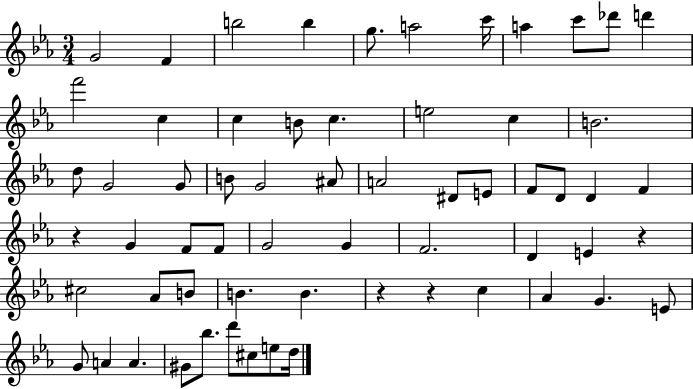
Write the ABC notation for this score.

X:1
T:
M:3/4
L:1/8
K:Eb
G4 F2 | =b4 =b2 | g3/2 =a4 c'/2 | =a2 c' _d' =d'2 |
f'4 c2 | c2 =B c3 | =e4 c2 | =B6 |
d G4 G | =B G4 ^A | =A4 ^D =E | F D D2 F2 |
z2 G2 F F | G4 G2 | F6 | D2 =E2 z2 |
^c4 A =B | =B3 =B3 | z2 z2 c2 | A2 G3 =E |
G =A2 =A3 | ^G b3/2 d' ^c =e d/2 |]